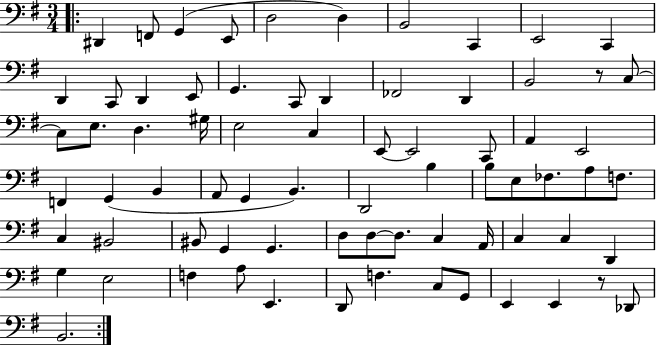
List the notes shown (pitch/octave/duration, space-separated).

D#2/q F2/e G2/q E2/e D3/h D3/q B2/h C2/q E2/h C2/q D2/q C2/e D2/q E2/e G2/q. C2/e D2/q Fb2/h D2/q B2/h R/e C3/e C3/e E3/e. D3/q. G#3/s E3/h C3/q E2/e E2/h C2/e A2/q E2/h F2/q G2/q B2/q A2/e G2/q B2/q. D2/h B3/q B3/e E3/e Fb3/e. A3/e F3/e. C3/q B#2/h B#2/e G2/q G2/q. D3/e D3/e D3/e. C3/q A2/s C3/q C3/q D2/q G3/q E3/h F3/q A3/e E2/q. D2/e F3/q. C3/e G2/e E2/q E2/q R/e Db2/e B2/h.